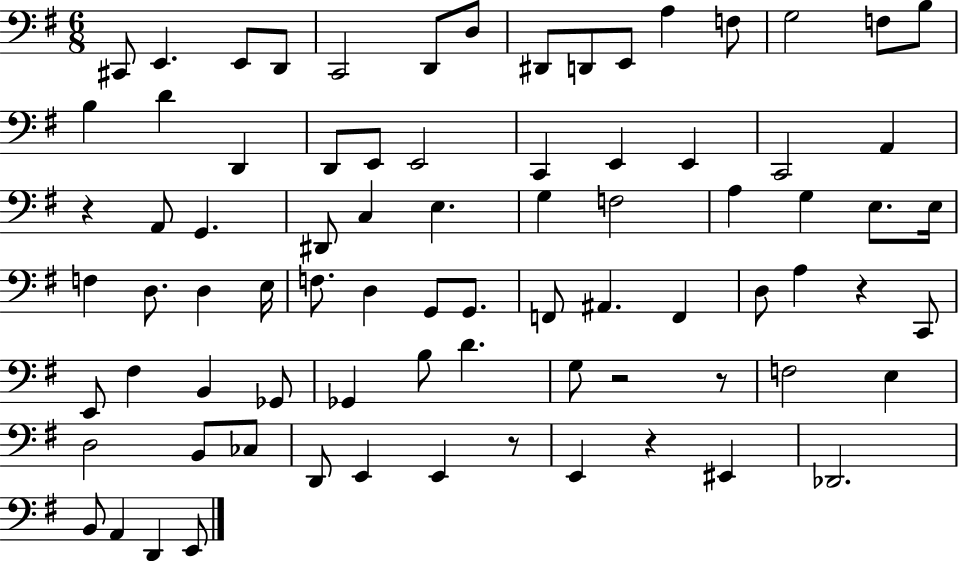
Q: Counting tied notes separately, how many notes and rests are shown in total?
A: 80